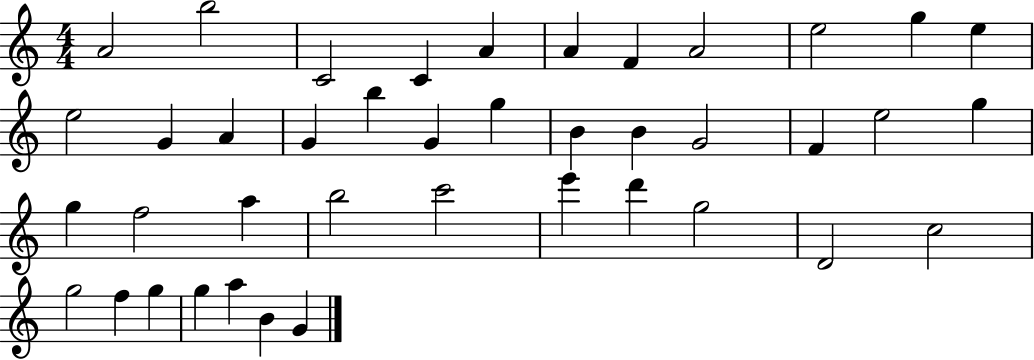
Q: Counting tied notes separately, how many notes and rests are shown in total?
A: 41